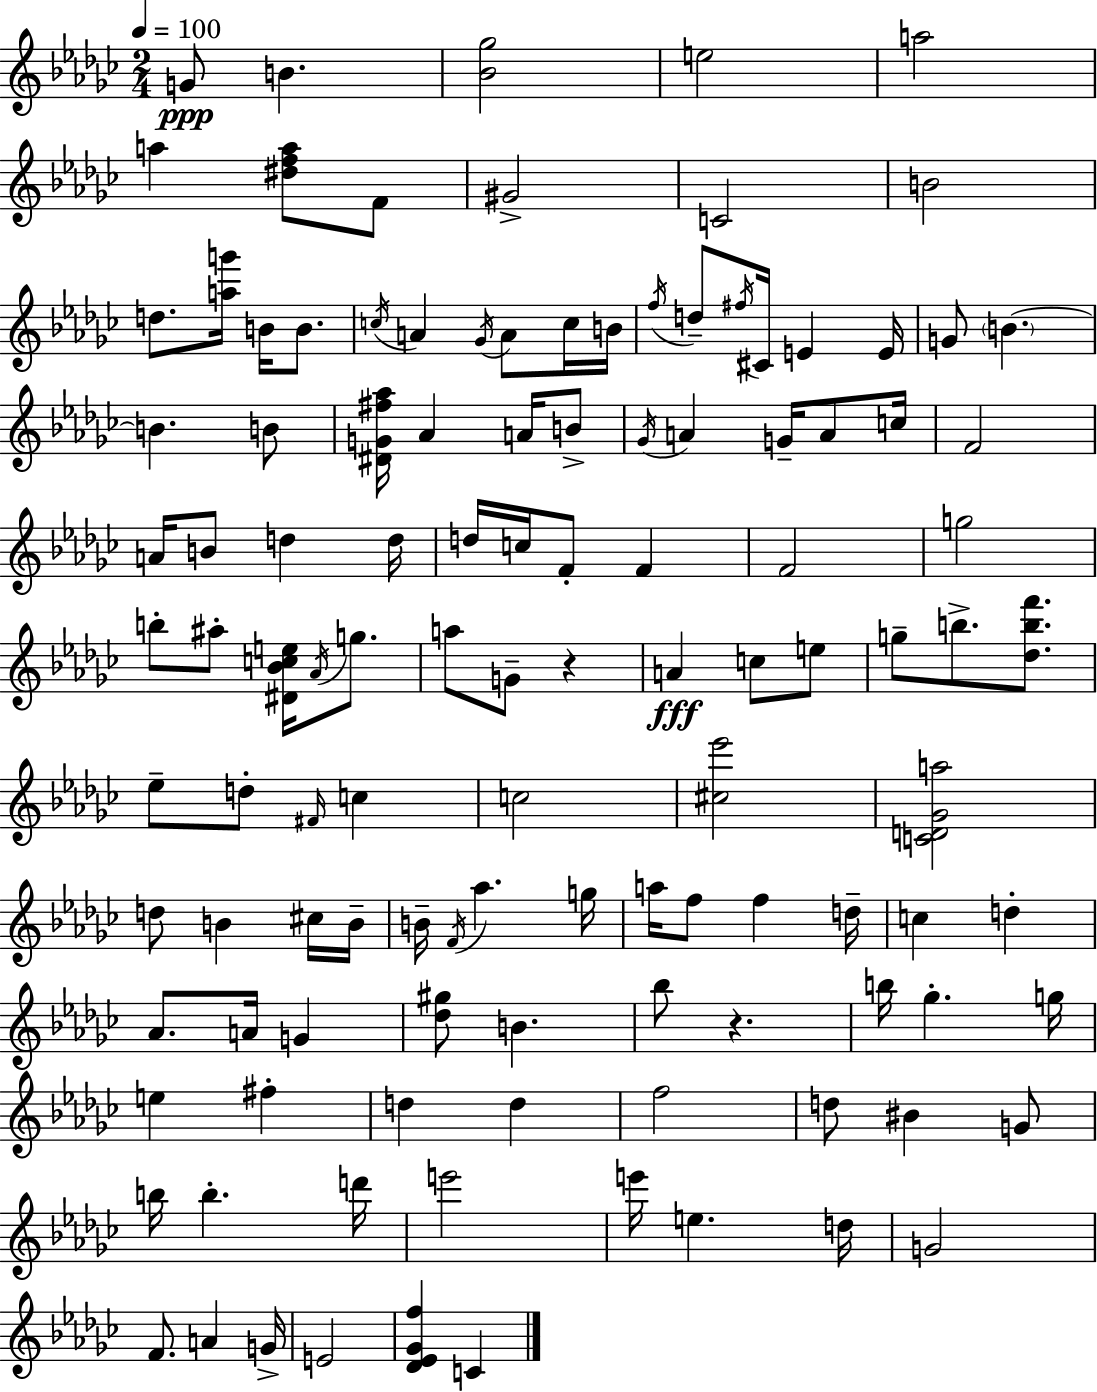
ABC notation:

X:1
T:
M:2/4
L:1/8
Q:1/4=100
K:Ebm
!ppp!=G =B3 | [Bg]4 | =e4 | =a4 |
=a2 [^df=a] F | !accent!^G4 | =C4 | =B4 |
=d3/2 [=a=g']/2 =B/2 =B3/2 | {/=c/2} =A2 {/G/2} =A =c/2 =B/2 | {/f/2} !tenuto!=d {/^f/2} ^C/2 =E2 =E/2 | =G =B3- |
=B3 =B | [^D=G^fa]/2 A2 =A/2 !accent!=B | {/G/2} =A2 !tenuto!=G/2 =A =c/2 | F4 |
=A/2 =B =d2 =d/2 | =d/2 =c/2 .F F2 | F4 | =g4 |
.=b .^a [^D_B=c=e]/2 {/_A/2} =g3/2 | =a !tenuto!=G z2 | !fff!=A2 =c =e | !tenuto!=g !accent!=b3/2 [d=bf']3/2 |
!tenuto!e .=d {^F/2} =c2 | =c4 | [^ce']4 | [=C=DG=a]4 |
=d =B2 ^c/2 !tenuto!=B/2 | !tenuto!=B/2 {/F/2} a3 =g/2 | =a/2 f f2 !tenuto!=d/2 | =c2 .=d2 |
A3/2 =A/2 =G2 | [d^g] =B3 | b z3 | =b/2 .g3 =g/2 |
=e2 .^f2 | =d2 =d2 | f4 | =d ^B2 =G |
=b/2 .=b3 =d'/2 | =e'4 | =e'/2 =e3 =d/2 | =G4 |
F3/2 =A2 !accent!=G/2 | =E4 | [DEGf]2 =C2 |]